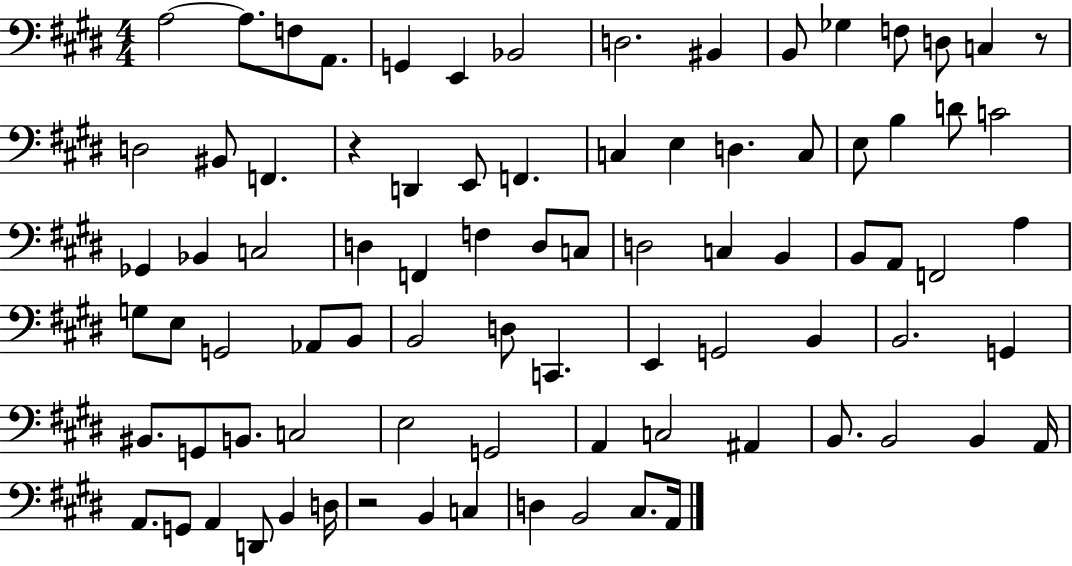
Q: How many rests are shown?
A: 3